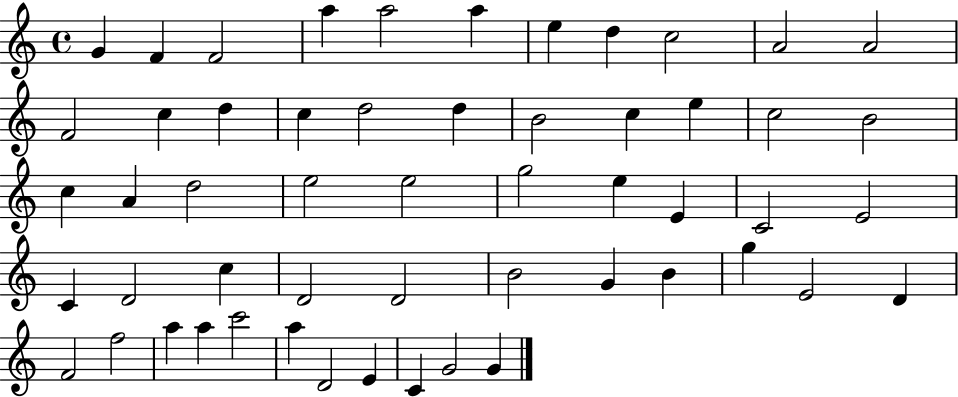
X:1
T:
M:C
L:1/8
K:C
G2 F2 F4 | a2 a4 a2 | e2 d2 c4 | A4 A4 |
F4 c2 d2 | c2 d4 d2 | B4 c2 e2 | c4 B4 |
c2 A2 d4 | e4 e4 | g4 e2 E2 | C4 E4 |
C2 D4 c2 | D4 D4 | B4 G2 B2 | g2 E4 D2 |
F4 f4 | a2 a2 c'4 | a2 D4 E2 | C2 G4 G2 |]